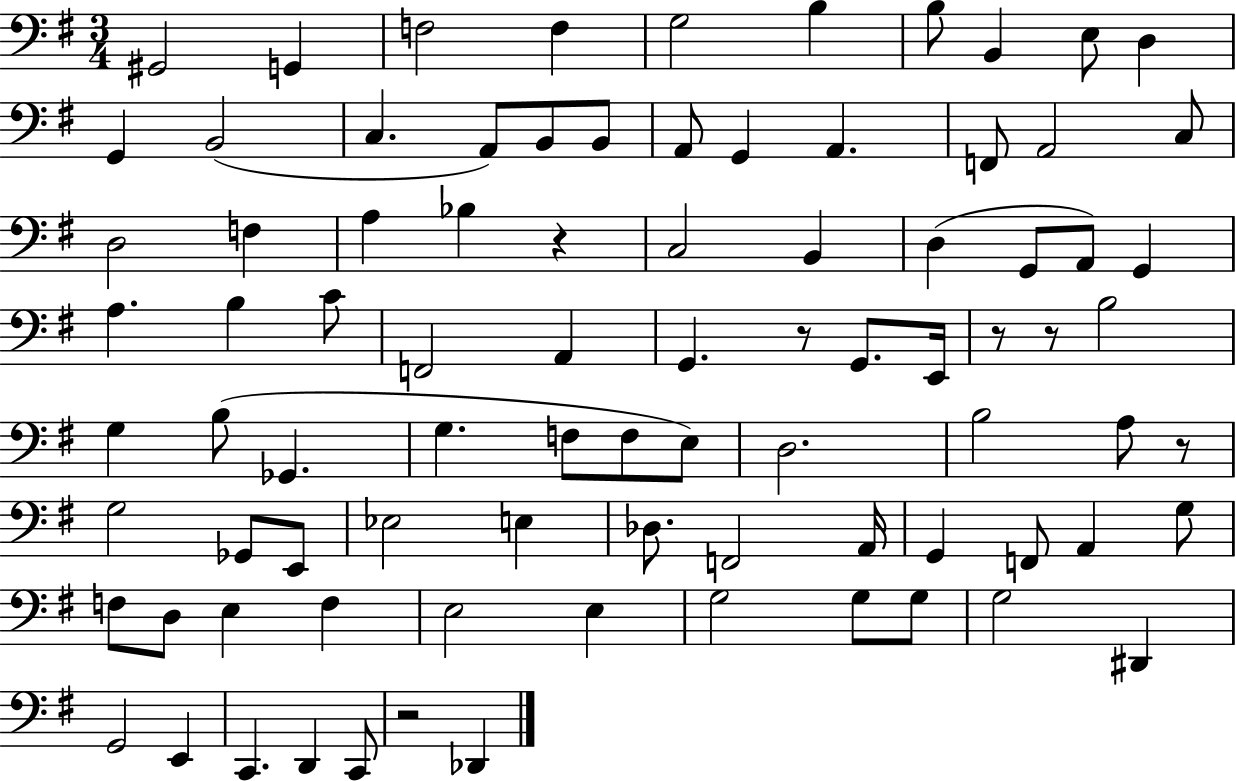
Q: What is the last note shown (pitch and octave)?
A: Db2